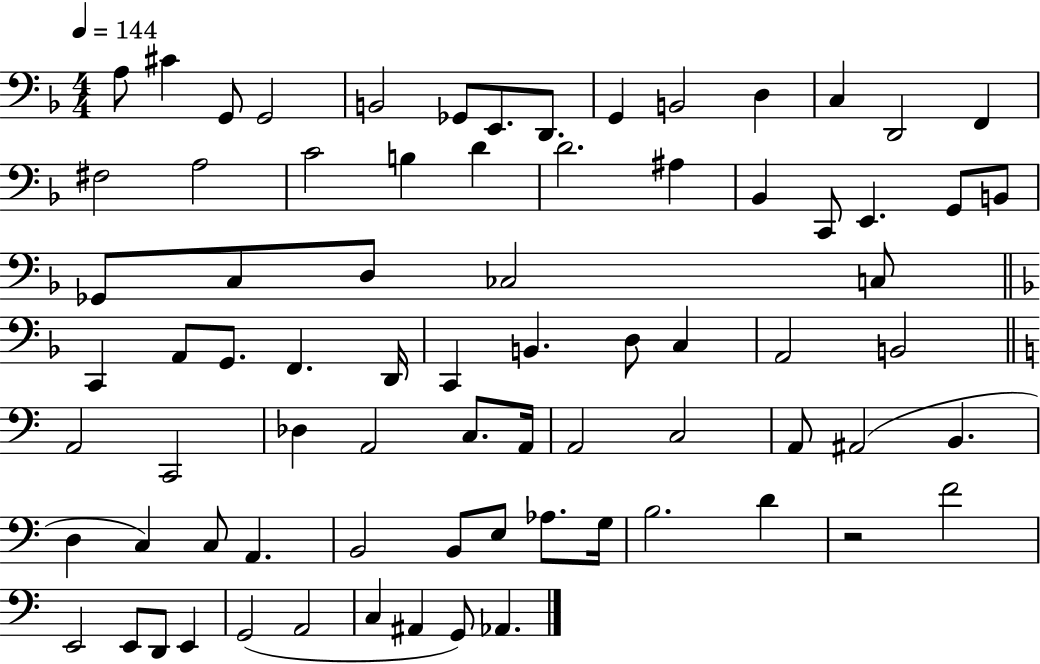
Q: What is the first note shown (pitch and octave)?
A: A3